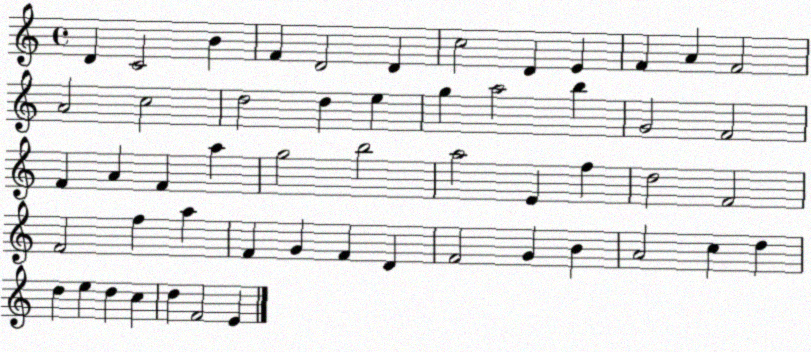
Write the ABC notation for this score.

X:1
T:
M:C
L:1/8
K:C
D2 C4 B2 | F2 D4 D2 | c4 D2 E2 | F2 A2 F4 |
A4 c4 | d4 d2 e2 | g2 a4 b2 | G4 F4 |
F2 A2 F2 a2 | g4 b4 | a4 E2 f2 | d4 F4 |
F4 f2 a2 | F2 G2 F2 D2 | F4 G2 B2 | A4 c2 d2 |
d2 e2 d2 c2 | d2 F4 E2 |]